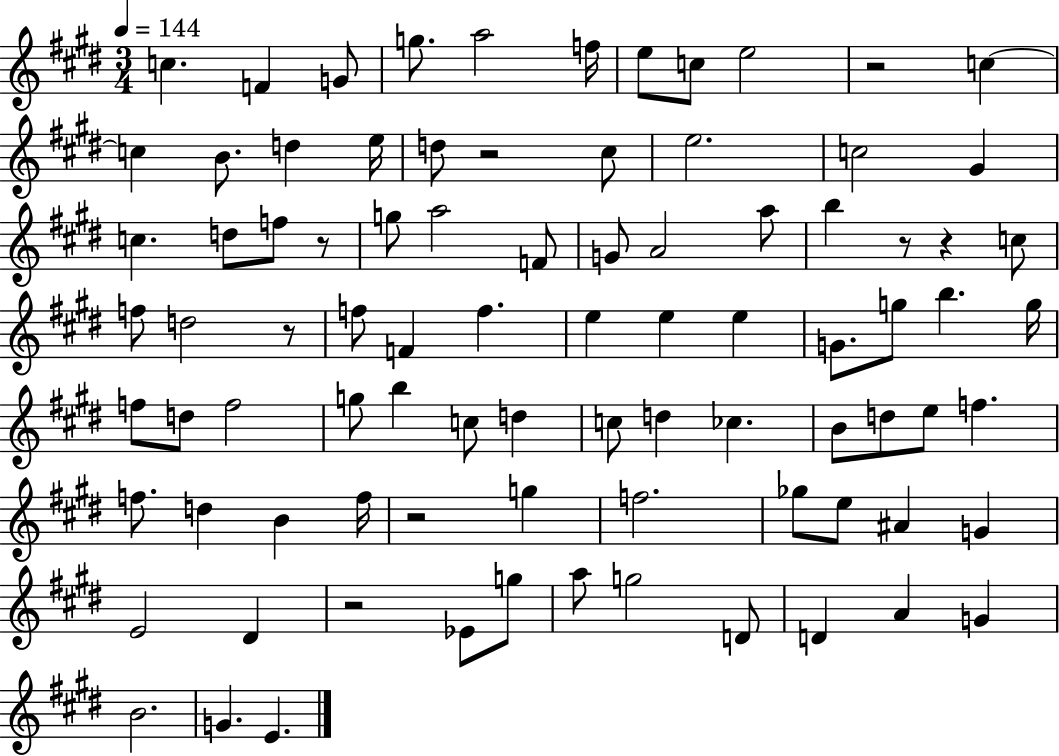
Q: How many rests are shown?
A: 8